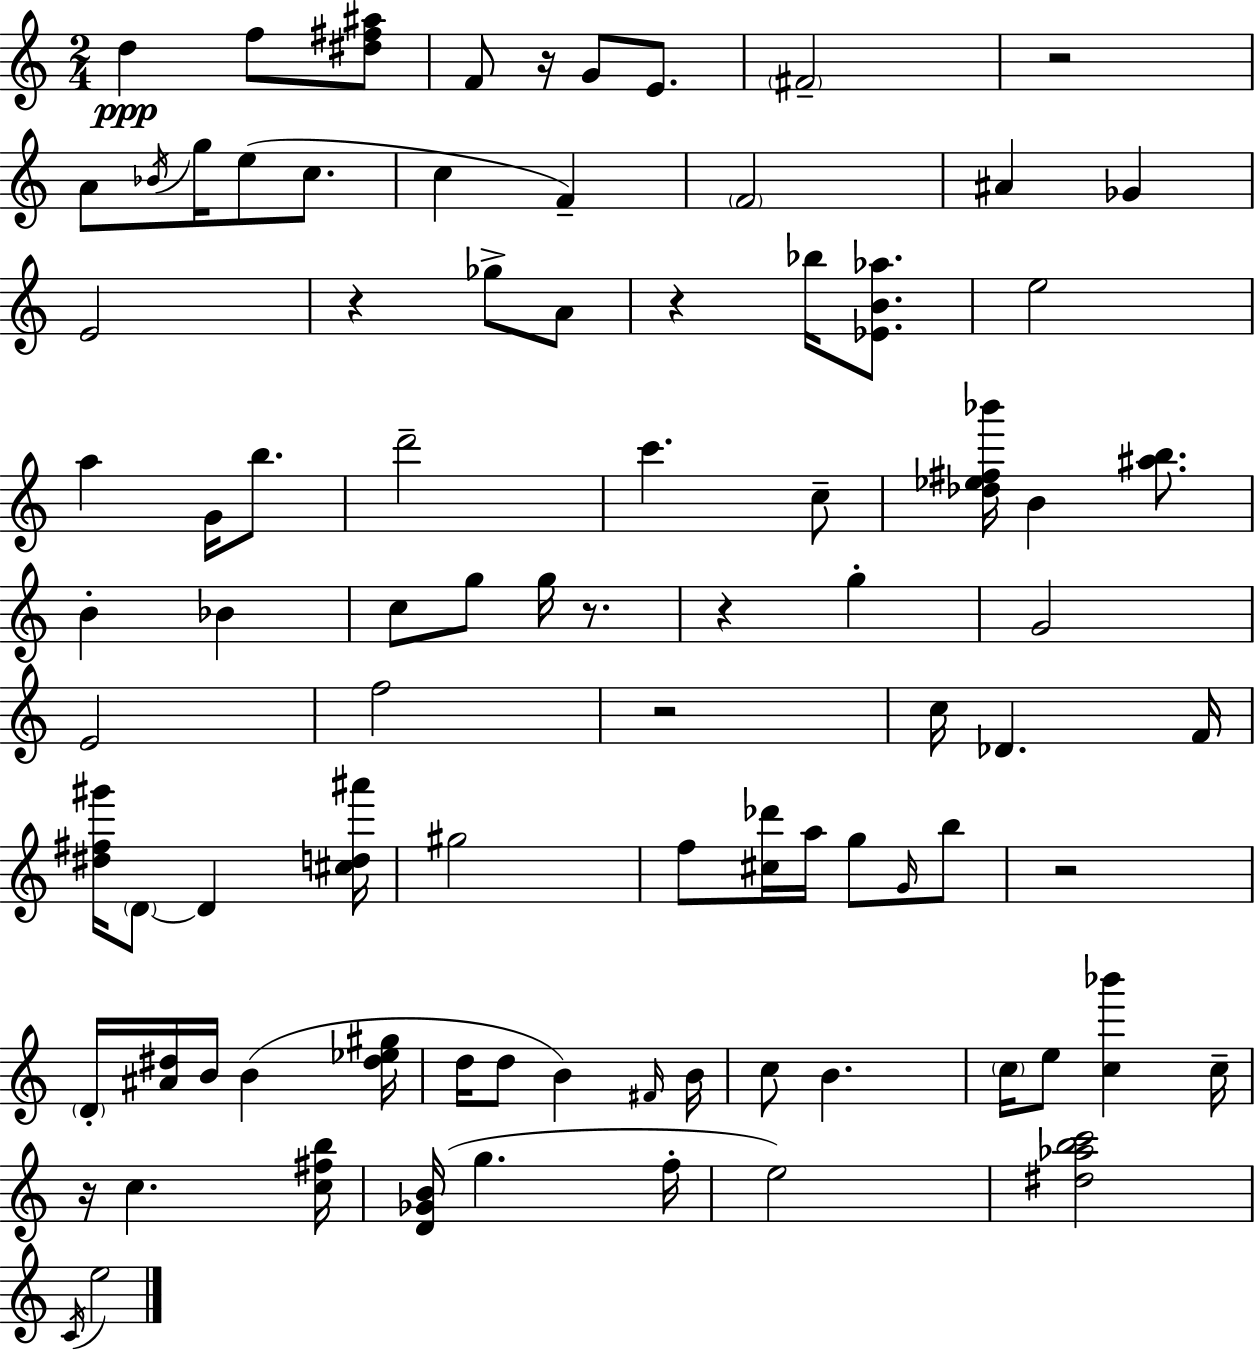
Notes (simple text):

D5/q F5/e [D#5,F#5,A#5]/e F4/e R/s G4/e E4/e. F#4/h R/h A4/e {Bb4/s} G5/s E5/e C5/e. C5/q F4/q F4/h A#4/q Gb4/q E4/h R/q Gb5/e A4/e R/q Bb5/s [Eb4,B4,Ab5]/e. E5/h A5/q G4/s B5/e. D6/h C6/q. C5/e [Db5,Eb5,F#5,Bb6]/s B4/q [A#5,B5]/e. B4/q Bb4/q C5/e G5/e G5/s R/e. R/q G5/q G4/h E4/h F5/h R/h C5/s Db4/q. F4/s [D#5,F#5,G#6]/s D4/e D4/q [C#5,D5,A#6]/s G#5/h F5/e [C#5,Db6]/s A5/s G5/e {G4/s} B5/e R/h D4/s [A#4,D#5]/s B4/s B4/q [D#5,Eb5,G#5]/s D5/s D5/e B4/q {F#4/s} B4/s C5/e B4/q. C5/s E5/e [C5,Bb6]/q C5/s R/s C5/q. [C5,F#5,B5]/s [D4,Gb4,B4]/s G5/q. F5/s E5/h [D#5,Ab5,B5,C6]/h {C4/s} E5/h